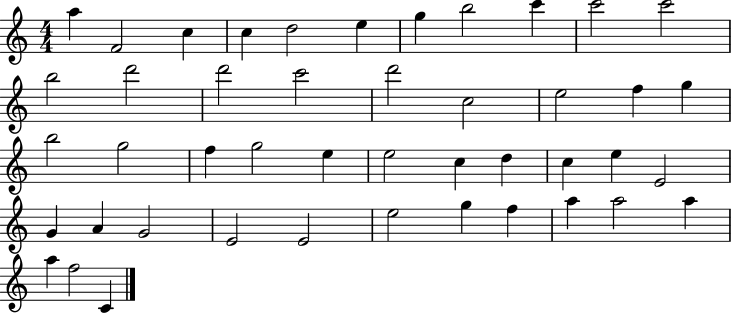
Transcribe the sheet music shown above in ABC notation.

X:1
T:
M:4/4
L:1/8
K:C
a2 F4 c2 | c2 d4 e2 | g2 b4 c'2 | c'4 c'4 |
b4 d'4 | d'4 c'4 | d'4 c4 | e4 f2 g2 |
b4 g4 | f2 g4 e2 | e4 c2 d2 | c2 e2 E4 |
G2 A2 G4 | E4 E4 | e4 g2 f2 | a2 a4 a2 |
a2 f4 C2 |]